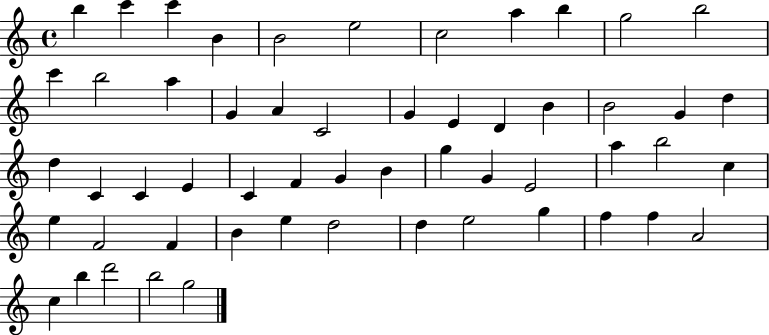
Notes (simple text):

B5/q C6/q C6/q B4/q B4/h E5/h C5/h A5/q B5/q G5/h B5/h C6/q B5/h A5/q G4/q A4/q C4/h G4/q E4/q D4/q B4/q B4/h G4/q D5/q D5/q C4/q C4/q E4/q C4/q F4/q G4/q B4/q G5/q G4/q E4/h A5/q B5/h C5/q E5/q F4/h F4/q B4/q E5/q D5/h D5/q E5/h G5/q F5/q F5/q A4/h C5/q B5/q D6/h B5/h G5/h